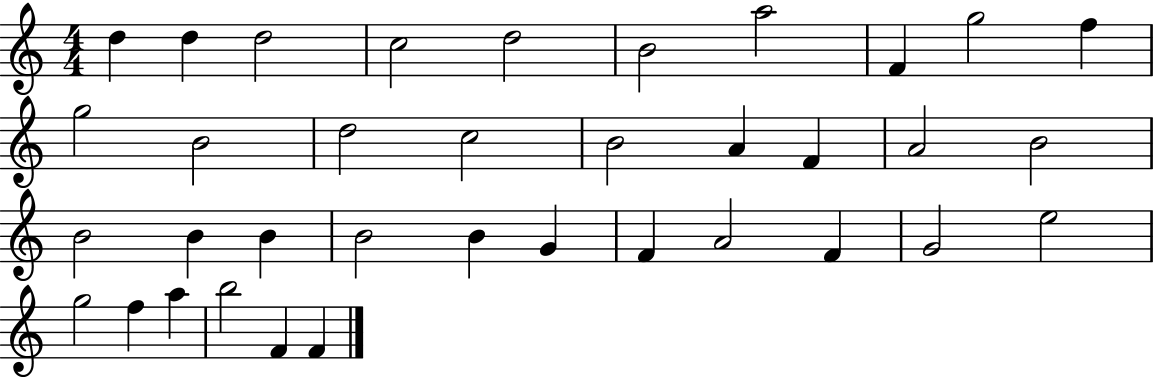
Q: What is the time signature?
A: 4/4